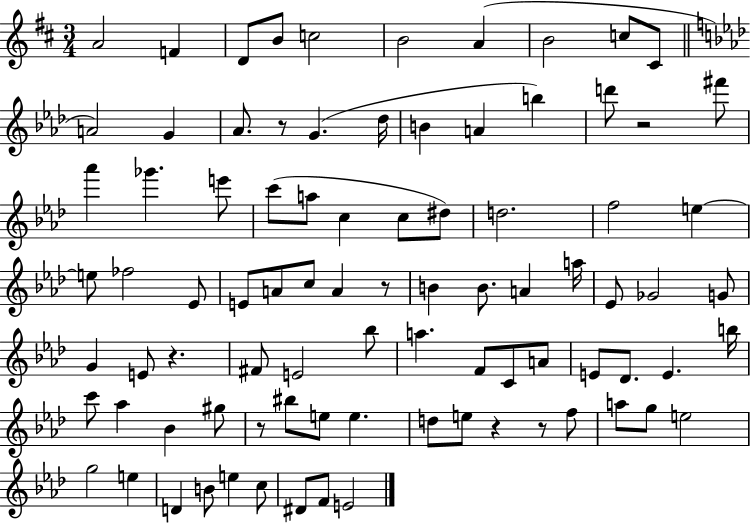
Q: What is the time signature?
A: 3/4